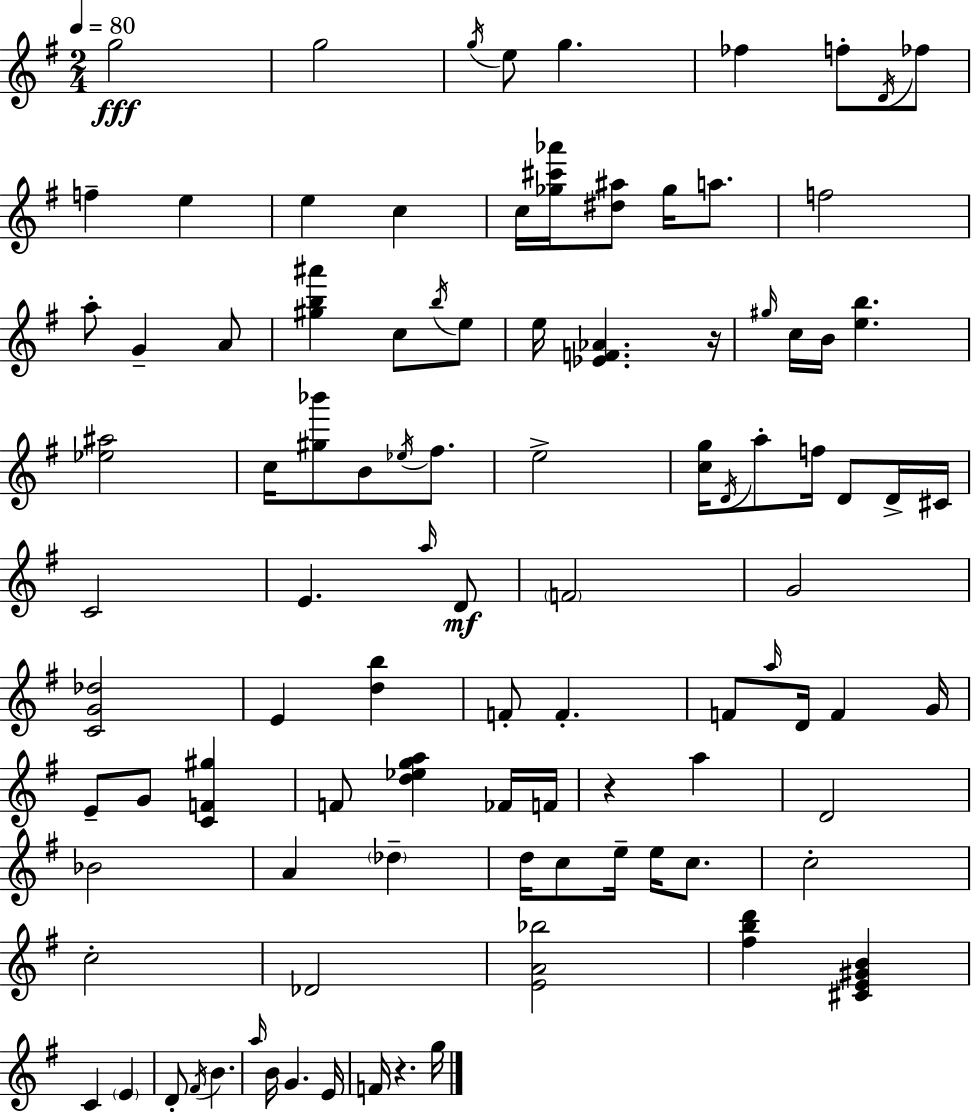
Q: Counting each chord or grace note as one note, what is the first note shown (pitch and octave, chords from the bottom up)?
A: G5